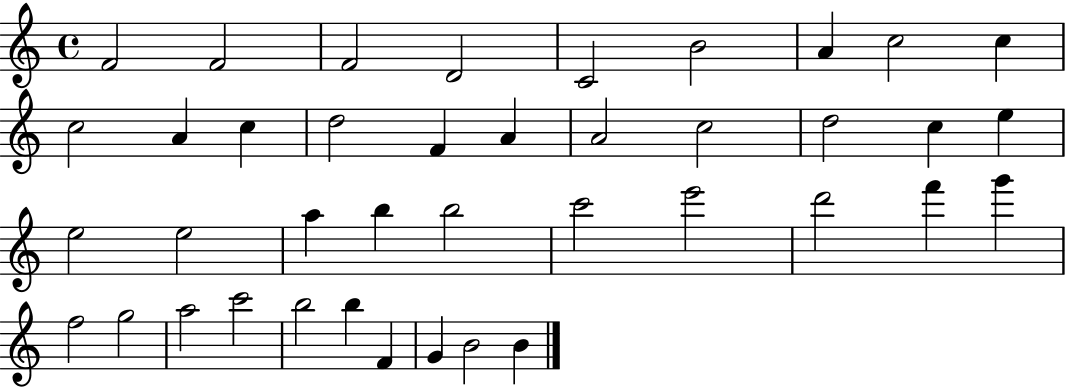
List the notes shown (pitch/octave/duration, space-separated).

F4/h F4/h F4/h D4/h C4/h B4/h A4/q C5/h C5/q C5/h A4/q C5/q D5/h F4/q A4/q A4/h C5/h D5/h C5/q E5/q E5/h E5/h A5/q B5/q B5/h C6/h E6/h D6/h F6/q G6/q F5/h G5/h A5/h C6/h B5/h B5/q F4/q G4/q B4/h B4/q